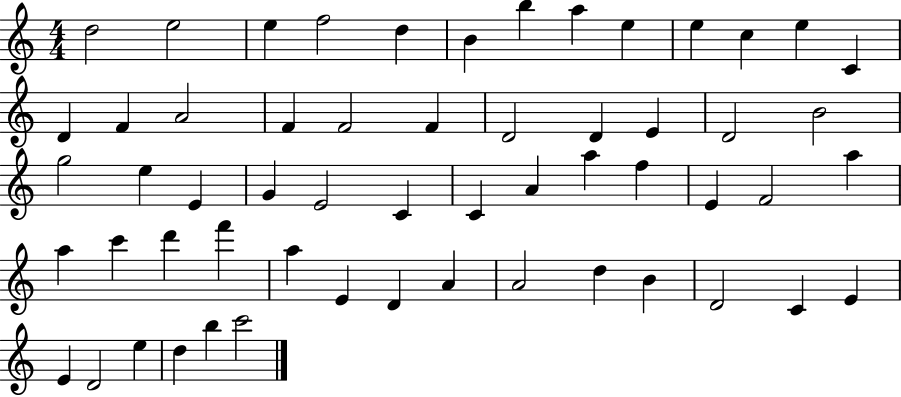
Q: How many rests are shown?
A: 0